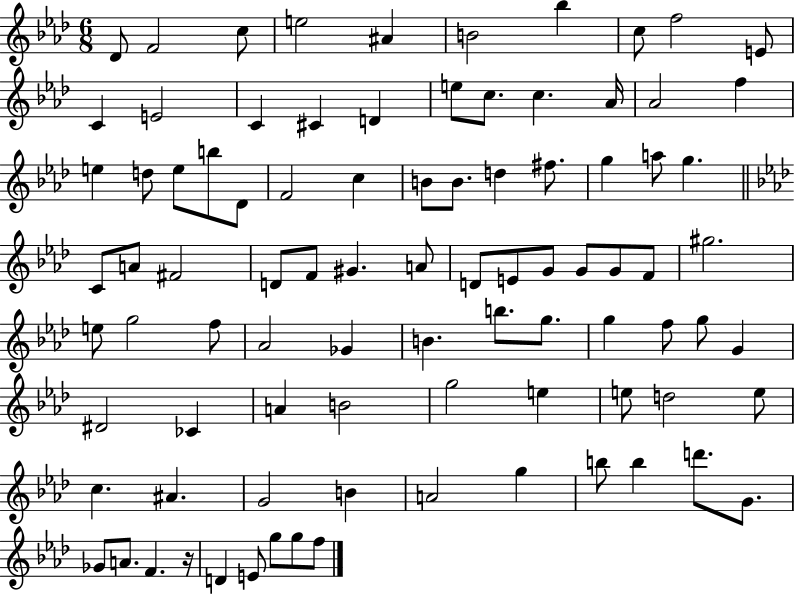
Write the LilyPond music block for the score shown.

{
  \clef treble
  \numericTimeSignature
  \time 6/8
  \key aes \major
  des'8 f'2 c''8 | e''2 ais'4 | b'2 bes''4 | c''8 f''2 e'8 | \break c'4 e'2 | c'4 cis'4 d'4 | e''8 c''8. c''4. aes'16 | aes'2 f''4 | \break e''4 d''8 e''8 b''8 des'8 | f'2 c''4 | b'8 b'8. d''4 fis''8. | g''4 a''8 g''4. | \break \bar "||" \break \key aes \major c'8 a'8 fis'2 | d'8 f'8 gis'4. a'8 | d'8 e'8 g'8 g'8 g'8 f'8 | gis''2. | \break e''8 g''2 f''8 | aes'2 ges'4 | b'4. b''8. g''8. | g''4 f''8 g''8 g'4 | \break dis'2 ces'4 | a'4 b'2 | g''2 e''4 | e''8 d''2 e''8 | \break c''4. ais'4. | g'2 b'4 | a'2 g''4 | b''8 b''4 d'''8. g'8. | \break ges'8 a'8. f'4. r16 | d'4 e'8 g''8 g''8 f''8 | \bar "|."
}